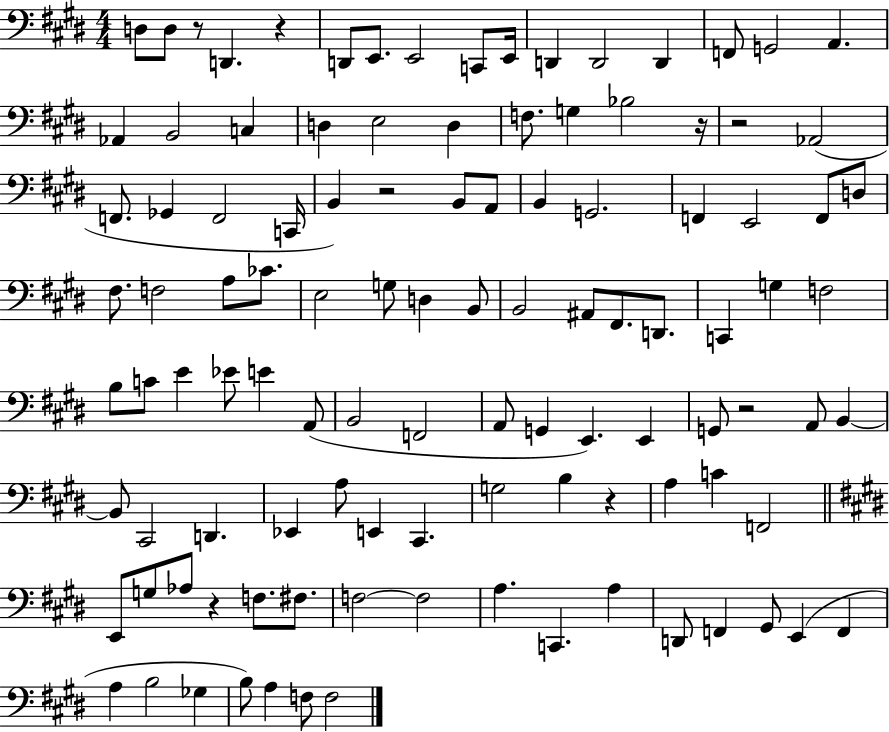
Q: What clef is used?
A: bass